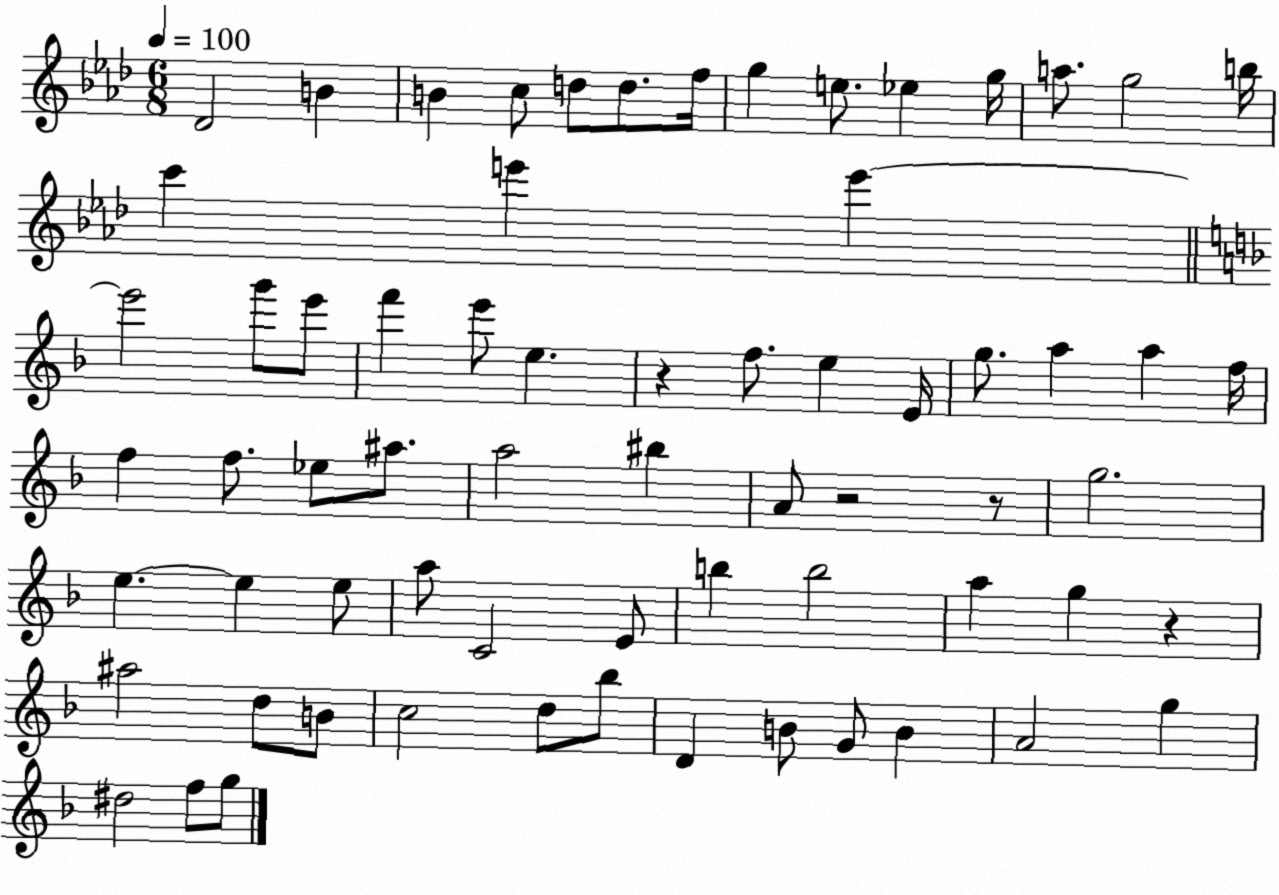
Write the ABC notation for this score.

X:1
T:
M:6/8
L:1/8
Q:1/4=100
K:Ab
D4 =B2 | =B2 c =d =d3/2 f/2 | g2 =e3/2 _e2 g/2 | =a3/2 g4 =b/2 |
c'2 =e'2 =e'2- ||
K:Dm
e'4 g' e' | f'2 e' e3 | z2 f3/2 e2 E/2 | g3/2 a2 a2 f/2 |
f2 f3/2 _e ^a3/2 | a4 ^b2 | A z4 z | g6 |
e3- e2 e | a C4 E | =b2 =b4 | a2 g2 z2 |
^a4 d =B | c4 d b | D2 =B G =B2 | A4 g2 |
^d4 f g |]